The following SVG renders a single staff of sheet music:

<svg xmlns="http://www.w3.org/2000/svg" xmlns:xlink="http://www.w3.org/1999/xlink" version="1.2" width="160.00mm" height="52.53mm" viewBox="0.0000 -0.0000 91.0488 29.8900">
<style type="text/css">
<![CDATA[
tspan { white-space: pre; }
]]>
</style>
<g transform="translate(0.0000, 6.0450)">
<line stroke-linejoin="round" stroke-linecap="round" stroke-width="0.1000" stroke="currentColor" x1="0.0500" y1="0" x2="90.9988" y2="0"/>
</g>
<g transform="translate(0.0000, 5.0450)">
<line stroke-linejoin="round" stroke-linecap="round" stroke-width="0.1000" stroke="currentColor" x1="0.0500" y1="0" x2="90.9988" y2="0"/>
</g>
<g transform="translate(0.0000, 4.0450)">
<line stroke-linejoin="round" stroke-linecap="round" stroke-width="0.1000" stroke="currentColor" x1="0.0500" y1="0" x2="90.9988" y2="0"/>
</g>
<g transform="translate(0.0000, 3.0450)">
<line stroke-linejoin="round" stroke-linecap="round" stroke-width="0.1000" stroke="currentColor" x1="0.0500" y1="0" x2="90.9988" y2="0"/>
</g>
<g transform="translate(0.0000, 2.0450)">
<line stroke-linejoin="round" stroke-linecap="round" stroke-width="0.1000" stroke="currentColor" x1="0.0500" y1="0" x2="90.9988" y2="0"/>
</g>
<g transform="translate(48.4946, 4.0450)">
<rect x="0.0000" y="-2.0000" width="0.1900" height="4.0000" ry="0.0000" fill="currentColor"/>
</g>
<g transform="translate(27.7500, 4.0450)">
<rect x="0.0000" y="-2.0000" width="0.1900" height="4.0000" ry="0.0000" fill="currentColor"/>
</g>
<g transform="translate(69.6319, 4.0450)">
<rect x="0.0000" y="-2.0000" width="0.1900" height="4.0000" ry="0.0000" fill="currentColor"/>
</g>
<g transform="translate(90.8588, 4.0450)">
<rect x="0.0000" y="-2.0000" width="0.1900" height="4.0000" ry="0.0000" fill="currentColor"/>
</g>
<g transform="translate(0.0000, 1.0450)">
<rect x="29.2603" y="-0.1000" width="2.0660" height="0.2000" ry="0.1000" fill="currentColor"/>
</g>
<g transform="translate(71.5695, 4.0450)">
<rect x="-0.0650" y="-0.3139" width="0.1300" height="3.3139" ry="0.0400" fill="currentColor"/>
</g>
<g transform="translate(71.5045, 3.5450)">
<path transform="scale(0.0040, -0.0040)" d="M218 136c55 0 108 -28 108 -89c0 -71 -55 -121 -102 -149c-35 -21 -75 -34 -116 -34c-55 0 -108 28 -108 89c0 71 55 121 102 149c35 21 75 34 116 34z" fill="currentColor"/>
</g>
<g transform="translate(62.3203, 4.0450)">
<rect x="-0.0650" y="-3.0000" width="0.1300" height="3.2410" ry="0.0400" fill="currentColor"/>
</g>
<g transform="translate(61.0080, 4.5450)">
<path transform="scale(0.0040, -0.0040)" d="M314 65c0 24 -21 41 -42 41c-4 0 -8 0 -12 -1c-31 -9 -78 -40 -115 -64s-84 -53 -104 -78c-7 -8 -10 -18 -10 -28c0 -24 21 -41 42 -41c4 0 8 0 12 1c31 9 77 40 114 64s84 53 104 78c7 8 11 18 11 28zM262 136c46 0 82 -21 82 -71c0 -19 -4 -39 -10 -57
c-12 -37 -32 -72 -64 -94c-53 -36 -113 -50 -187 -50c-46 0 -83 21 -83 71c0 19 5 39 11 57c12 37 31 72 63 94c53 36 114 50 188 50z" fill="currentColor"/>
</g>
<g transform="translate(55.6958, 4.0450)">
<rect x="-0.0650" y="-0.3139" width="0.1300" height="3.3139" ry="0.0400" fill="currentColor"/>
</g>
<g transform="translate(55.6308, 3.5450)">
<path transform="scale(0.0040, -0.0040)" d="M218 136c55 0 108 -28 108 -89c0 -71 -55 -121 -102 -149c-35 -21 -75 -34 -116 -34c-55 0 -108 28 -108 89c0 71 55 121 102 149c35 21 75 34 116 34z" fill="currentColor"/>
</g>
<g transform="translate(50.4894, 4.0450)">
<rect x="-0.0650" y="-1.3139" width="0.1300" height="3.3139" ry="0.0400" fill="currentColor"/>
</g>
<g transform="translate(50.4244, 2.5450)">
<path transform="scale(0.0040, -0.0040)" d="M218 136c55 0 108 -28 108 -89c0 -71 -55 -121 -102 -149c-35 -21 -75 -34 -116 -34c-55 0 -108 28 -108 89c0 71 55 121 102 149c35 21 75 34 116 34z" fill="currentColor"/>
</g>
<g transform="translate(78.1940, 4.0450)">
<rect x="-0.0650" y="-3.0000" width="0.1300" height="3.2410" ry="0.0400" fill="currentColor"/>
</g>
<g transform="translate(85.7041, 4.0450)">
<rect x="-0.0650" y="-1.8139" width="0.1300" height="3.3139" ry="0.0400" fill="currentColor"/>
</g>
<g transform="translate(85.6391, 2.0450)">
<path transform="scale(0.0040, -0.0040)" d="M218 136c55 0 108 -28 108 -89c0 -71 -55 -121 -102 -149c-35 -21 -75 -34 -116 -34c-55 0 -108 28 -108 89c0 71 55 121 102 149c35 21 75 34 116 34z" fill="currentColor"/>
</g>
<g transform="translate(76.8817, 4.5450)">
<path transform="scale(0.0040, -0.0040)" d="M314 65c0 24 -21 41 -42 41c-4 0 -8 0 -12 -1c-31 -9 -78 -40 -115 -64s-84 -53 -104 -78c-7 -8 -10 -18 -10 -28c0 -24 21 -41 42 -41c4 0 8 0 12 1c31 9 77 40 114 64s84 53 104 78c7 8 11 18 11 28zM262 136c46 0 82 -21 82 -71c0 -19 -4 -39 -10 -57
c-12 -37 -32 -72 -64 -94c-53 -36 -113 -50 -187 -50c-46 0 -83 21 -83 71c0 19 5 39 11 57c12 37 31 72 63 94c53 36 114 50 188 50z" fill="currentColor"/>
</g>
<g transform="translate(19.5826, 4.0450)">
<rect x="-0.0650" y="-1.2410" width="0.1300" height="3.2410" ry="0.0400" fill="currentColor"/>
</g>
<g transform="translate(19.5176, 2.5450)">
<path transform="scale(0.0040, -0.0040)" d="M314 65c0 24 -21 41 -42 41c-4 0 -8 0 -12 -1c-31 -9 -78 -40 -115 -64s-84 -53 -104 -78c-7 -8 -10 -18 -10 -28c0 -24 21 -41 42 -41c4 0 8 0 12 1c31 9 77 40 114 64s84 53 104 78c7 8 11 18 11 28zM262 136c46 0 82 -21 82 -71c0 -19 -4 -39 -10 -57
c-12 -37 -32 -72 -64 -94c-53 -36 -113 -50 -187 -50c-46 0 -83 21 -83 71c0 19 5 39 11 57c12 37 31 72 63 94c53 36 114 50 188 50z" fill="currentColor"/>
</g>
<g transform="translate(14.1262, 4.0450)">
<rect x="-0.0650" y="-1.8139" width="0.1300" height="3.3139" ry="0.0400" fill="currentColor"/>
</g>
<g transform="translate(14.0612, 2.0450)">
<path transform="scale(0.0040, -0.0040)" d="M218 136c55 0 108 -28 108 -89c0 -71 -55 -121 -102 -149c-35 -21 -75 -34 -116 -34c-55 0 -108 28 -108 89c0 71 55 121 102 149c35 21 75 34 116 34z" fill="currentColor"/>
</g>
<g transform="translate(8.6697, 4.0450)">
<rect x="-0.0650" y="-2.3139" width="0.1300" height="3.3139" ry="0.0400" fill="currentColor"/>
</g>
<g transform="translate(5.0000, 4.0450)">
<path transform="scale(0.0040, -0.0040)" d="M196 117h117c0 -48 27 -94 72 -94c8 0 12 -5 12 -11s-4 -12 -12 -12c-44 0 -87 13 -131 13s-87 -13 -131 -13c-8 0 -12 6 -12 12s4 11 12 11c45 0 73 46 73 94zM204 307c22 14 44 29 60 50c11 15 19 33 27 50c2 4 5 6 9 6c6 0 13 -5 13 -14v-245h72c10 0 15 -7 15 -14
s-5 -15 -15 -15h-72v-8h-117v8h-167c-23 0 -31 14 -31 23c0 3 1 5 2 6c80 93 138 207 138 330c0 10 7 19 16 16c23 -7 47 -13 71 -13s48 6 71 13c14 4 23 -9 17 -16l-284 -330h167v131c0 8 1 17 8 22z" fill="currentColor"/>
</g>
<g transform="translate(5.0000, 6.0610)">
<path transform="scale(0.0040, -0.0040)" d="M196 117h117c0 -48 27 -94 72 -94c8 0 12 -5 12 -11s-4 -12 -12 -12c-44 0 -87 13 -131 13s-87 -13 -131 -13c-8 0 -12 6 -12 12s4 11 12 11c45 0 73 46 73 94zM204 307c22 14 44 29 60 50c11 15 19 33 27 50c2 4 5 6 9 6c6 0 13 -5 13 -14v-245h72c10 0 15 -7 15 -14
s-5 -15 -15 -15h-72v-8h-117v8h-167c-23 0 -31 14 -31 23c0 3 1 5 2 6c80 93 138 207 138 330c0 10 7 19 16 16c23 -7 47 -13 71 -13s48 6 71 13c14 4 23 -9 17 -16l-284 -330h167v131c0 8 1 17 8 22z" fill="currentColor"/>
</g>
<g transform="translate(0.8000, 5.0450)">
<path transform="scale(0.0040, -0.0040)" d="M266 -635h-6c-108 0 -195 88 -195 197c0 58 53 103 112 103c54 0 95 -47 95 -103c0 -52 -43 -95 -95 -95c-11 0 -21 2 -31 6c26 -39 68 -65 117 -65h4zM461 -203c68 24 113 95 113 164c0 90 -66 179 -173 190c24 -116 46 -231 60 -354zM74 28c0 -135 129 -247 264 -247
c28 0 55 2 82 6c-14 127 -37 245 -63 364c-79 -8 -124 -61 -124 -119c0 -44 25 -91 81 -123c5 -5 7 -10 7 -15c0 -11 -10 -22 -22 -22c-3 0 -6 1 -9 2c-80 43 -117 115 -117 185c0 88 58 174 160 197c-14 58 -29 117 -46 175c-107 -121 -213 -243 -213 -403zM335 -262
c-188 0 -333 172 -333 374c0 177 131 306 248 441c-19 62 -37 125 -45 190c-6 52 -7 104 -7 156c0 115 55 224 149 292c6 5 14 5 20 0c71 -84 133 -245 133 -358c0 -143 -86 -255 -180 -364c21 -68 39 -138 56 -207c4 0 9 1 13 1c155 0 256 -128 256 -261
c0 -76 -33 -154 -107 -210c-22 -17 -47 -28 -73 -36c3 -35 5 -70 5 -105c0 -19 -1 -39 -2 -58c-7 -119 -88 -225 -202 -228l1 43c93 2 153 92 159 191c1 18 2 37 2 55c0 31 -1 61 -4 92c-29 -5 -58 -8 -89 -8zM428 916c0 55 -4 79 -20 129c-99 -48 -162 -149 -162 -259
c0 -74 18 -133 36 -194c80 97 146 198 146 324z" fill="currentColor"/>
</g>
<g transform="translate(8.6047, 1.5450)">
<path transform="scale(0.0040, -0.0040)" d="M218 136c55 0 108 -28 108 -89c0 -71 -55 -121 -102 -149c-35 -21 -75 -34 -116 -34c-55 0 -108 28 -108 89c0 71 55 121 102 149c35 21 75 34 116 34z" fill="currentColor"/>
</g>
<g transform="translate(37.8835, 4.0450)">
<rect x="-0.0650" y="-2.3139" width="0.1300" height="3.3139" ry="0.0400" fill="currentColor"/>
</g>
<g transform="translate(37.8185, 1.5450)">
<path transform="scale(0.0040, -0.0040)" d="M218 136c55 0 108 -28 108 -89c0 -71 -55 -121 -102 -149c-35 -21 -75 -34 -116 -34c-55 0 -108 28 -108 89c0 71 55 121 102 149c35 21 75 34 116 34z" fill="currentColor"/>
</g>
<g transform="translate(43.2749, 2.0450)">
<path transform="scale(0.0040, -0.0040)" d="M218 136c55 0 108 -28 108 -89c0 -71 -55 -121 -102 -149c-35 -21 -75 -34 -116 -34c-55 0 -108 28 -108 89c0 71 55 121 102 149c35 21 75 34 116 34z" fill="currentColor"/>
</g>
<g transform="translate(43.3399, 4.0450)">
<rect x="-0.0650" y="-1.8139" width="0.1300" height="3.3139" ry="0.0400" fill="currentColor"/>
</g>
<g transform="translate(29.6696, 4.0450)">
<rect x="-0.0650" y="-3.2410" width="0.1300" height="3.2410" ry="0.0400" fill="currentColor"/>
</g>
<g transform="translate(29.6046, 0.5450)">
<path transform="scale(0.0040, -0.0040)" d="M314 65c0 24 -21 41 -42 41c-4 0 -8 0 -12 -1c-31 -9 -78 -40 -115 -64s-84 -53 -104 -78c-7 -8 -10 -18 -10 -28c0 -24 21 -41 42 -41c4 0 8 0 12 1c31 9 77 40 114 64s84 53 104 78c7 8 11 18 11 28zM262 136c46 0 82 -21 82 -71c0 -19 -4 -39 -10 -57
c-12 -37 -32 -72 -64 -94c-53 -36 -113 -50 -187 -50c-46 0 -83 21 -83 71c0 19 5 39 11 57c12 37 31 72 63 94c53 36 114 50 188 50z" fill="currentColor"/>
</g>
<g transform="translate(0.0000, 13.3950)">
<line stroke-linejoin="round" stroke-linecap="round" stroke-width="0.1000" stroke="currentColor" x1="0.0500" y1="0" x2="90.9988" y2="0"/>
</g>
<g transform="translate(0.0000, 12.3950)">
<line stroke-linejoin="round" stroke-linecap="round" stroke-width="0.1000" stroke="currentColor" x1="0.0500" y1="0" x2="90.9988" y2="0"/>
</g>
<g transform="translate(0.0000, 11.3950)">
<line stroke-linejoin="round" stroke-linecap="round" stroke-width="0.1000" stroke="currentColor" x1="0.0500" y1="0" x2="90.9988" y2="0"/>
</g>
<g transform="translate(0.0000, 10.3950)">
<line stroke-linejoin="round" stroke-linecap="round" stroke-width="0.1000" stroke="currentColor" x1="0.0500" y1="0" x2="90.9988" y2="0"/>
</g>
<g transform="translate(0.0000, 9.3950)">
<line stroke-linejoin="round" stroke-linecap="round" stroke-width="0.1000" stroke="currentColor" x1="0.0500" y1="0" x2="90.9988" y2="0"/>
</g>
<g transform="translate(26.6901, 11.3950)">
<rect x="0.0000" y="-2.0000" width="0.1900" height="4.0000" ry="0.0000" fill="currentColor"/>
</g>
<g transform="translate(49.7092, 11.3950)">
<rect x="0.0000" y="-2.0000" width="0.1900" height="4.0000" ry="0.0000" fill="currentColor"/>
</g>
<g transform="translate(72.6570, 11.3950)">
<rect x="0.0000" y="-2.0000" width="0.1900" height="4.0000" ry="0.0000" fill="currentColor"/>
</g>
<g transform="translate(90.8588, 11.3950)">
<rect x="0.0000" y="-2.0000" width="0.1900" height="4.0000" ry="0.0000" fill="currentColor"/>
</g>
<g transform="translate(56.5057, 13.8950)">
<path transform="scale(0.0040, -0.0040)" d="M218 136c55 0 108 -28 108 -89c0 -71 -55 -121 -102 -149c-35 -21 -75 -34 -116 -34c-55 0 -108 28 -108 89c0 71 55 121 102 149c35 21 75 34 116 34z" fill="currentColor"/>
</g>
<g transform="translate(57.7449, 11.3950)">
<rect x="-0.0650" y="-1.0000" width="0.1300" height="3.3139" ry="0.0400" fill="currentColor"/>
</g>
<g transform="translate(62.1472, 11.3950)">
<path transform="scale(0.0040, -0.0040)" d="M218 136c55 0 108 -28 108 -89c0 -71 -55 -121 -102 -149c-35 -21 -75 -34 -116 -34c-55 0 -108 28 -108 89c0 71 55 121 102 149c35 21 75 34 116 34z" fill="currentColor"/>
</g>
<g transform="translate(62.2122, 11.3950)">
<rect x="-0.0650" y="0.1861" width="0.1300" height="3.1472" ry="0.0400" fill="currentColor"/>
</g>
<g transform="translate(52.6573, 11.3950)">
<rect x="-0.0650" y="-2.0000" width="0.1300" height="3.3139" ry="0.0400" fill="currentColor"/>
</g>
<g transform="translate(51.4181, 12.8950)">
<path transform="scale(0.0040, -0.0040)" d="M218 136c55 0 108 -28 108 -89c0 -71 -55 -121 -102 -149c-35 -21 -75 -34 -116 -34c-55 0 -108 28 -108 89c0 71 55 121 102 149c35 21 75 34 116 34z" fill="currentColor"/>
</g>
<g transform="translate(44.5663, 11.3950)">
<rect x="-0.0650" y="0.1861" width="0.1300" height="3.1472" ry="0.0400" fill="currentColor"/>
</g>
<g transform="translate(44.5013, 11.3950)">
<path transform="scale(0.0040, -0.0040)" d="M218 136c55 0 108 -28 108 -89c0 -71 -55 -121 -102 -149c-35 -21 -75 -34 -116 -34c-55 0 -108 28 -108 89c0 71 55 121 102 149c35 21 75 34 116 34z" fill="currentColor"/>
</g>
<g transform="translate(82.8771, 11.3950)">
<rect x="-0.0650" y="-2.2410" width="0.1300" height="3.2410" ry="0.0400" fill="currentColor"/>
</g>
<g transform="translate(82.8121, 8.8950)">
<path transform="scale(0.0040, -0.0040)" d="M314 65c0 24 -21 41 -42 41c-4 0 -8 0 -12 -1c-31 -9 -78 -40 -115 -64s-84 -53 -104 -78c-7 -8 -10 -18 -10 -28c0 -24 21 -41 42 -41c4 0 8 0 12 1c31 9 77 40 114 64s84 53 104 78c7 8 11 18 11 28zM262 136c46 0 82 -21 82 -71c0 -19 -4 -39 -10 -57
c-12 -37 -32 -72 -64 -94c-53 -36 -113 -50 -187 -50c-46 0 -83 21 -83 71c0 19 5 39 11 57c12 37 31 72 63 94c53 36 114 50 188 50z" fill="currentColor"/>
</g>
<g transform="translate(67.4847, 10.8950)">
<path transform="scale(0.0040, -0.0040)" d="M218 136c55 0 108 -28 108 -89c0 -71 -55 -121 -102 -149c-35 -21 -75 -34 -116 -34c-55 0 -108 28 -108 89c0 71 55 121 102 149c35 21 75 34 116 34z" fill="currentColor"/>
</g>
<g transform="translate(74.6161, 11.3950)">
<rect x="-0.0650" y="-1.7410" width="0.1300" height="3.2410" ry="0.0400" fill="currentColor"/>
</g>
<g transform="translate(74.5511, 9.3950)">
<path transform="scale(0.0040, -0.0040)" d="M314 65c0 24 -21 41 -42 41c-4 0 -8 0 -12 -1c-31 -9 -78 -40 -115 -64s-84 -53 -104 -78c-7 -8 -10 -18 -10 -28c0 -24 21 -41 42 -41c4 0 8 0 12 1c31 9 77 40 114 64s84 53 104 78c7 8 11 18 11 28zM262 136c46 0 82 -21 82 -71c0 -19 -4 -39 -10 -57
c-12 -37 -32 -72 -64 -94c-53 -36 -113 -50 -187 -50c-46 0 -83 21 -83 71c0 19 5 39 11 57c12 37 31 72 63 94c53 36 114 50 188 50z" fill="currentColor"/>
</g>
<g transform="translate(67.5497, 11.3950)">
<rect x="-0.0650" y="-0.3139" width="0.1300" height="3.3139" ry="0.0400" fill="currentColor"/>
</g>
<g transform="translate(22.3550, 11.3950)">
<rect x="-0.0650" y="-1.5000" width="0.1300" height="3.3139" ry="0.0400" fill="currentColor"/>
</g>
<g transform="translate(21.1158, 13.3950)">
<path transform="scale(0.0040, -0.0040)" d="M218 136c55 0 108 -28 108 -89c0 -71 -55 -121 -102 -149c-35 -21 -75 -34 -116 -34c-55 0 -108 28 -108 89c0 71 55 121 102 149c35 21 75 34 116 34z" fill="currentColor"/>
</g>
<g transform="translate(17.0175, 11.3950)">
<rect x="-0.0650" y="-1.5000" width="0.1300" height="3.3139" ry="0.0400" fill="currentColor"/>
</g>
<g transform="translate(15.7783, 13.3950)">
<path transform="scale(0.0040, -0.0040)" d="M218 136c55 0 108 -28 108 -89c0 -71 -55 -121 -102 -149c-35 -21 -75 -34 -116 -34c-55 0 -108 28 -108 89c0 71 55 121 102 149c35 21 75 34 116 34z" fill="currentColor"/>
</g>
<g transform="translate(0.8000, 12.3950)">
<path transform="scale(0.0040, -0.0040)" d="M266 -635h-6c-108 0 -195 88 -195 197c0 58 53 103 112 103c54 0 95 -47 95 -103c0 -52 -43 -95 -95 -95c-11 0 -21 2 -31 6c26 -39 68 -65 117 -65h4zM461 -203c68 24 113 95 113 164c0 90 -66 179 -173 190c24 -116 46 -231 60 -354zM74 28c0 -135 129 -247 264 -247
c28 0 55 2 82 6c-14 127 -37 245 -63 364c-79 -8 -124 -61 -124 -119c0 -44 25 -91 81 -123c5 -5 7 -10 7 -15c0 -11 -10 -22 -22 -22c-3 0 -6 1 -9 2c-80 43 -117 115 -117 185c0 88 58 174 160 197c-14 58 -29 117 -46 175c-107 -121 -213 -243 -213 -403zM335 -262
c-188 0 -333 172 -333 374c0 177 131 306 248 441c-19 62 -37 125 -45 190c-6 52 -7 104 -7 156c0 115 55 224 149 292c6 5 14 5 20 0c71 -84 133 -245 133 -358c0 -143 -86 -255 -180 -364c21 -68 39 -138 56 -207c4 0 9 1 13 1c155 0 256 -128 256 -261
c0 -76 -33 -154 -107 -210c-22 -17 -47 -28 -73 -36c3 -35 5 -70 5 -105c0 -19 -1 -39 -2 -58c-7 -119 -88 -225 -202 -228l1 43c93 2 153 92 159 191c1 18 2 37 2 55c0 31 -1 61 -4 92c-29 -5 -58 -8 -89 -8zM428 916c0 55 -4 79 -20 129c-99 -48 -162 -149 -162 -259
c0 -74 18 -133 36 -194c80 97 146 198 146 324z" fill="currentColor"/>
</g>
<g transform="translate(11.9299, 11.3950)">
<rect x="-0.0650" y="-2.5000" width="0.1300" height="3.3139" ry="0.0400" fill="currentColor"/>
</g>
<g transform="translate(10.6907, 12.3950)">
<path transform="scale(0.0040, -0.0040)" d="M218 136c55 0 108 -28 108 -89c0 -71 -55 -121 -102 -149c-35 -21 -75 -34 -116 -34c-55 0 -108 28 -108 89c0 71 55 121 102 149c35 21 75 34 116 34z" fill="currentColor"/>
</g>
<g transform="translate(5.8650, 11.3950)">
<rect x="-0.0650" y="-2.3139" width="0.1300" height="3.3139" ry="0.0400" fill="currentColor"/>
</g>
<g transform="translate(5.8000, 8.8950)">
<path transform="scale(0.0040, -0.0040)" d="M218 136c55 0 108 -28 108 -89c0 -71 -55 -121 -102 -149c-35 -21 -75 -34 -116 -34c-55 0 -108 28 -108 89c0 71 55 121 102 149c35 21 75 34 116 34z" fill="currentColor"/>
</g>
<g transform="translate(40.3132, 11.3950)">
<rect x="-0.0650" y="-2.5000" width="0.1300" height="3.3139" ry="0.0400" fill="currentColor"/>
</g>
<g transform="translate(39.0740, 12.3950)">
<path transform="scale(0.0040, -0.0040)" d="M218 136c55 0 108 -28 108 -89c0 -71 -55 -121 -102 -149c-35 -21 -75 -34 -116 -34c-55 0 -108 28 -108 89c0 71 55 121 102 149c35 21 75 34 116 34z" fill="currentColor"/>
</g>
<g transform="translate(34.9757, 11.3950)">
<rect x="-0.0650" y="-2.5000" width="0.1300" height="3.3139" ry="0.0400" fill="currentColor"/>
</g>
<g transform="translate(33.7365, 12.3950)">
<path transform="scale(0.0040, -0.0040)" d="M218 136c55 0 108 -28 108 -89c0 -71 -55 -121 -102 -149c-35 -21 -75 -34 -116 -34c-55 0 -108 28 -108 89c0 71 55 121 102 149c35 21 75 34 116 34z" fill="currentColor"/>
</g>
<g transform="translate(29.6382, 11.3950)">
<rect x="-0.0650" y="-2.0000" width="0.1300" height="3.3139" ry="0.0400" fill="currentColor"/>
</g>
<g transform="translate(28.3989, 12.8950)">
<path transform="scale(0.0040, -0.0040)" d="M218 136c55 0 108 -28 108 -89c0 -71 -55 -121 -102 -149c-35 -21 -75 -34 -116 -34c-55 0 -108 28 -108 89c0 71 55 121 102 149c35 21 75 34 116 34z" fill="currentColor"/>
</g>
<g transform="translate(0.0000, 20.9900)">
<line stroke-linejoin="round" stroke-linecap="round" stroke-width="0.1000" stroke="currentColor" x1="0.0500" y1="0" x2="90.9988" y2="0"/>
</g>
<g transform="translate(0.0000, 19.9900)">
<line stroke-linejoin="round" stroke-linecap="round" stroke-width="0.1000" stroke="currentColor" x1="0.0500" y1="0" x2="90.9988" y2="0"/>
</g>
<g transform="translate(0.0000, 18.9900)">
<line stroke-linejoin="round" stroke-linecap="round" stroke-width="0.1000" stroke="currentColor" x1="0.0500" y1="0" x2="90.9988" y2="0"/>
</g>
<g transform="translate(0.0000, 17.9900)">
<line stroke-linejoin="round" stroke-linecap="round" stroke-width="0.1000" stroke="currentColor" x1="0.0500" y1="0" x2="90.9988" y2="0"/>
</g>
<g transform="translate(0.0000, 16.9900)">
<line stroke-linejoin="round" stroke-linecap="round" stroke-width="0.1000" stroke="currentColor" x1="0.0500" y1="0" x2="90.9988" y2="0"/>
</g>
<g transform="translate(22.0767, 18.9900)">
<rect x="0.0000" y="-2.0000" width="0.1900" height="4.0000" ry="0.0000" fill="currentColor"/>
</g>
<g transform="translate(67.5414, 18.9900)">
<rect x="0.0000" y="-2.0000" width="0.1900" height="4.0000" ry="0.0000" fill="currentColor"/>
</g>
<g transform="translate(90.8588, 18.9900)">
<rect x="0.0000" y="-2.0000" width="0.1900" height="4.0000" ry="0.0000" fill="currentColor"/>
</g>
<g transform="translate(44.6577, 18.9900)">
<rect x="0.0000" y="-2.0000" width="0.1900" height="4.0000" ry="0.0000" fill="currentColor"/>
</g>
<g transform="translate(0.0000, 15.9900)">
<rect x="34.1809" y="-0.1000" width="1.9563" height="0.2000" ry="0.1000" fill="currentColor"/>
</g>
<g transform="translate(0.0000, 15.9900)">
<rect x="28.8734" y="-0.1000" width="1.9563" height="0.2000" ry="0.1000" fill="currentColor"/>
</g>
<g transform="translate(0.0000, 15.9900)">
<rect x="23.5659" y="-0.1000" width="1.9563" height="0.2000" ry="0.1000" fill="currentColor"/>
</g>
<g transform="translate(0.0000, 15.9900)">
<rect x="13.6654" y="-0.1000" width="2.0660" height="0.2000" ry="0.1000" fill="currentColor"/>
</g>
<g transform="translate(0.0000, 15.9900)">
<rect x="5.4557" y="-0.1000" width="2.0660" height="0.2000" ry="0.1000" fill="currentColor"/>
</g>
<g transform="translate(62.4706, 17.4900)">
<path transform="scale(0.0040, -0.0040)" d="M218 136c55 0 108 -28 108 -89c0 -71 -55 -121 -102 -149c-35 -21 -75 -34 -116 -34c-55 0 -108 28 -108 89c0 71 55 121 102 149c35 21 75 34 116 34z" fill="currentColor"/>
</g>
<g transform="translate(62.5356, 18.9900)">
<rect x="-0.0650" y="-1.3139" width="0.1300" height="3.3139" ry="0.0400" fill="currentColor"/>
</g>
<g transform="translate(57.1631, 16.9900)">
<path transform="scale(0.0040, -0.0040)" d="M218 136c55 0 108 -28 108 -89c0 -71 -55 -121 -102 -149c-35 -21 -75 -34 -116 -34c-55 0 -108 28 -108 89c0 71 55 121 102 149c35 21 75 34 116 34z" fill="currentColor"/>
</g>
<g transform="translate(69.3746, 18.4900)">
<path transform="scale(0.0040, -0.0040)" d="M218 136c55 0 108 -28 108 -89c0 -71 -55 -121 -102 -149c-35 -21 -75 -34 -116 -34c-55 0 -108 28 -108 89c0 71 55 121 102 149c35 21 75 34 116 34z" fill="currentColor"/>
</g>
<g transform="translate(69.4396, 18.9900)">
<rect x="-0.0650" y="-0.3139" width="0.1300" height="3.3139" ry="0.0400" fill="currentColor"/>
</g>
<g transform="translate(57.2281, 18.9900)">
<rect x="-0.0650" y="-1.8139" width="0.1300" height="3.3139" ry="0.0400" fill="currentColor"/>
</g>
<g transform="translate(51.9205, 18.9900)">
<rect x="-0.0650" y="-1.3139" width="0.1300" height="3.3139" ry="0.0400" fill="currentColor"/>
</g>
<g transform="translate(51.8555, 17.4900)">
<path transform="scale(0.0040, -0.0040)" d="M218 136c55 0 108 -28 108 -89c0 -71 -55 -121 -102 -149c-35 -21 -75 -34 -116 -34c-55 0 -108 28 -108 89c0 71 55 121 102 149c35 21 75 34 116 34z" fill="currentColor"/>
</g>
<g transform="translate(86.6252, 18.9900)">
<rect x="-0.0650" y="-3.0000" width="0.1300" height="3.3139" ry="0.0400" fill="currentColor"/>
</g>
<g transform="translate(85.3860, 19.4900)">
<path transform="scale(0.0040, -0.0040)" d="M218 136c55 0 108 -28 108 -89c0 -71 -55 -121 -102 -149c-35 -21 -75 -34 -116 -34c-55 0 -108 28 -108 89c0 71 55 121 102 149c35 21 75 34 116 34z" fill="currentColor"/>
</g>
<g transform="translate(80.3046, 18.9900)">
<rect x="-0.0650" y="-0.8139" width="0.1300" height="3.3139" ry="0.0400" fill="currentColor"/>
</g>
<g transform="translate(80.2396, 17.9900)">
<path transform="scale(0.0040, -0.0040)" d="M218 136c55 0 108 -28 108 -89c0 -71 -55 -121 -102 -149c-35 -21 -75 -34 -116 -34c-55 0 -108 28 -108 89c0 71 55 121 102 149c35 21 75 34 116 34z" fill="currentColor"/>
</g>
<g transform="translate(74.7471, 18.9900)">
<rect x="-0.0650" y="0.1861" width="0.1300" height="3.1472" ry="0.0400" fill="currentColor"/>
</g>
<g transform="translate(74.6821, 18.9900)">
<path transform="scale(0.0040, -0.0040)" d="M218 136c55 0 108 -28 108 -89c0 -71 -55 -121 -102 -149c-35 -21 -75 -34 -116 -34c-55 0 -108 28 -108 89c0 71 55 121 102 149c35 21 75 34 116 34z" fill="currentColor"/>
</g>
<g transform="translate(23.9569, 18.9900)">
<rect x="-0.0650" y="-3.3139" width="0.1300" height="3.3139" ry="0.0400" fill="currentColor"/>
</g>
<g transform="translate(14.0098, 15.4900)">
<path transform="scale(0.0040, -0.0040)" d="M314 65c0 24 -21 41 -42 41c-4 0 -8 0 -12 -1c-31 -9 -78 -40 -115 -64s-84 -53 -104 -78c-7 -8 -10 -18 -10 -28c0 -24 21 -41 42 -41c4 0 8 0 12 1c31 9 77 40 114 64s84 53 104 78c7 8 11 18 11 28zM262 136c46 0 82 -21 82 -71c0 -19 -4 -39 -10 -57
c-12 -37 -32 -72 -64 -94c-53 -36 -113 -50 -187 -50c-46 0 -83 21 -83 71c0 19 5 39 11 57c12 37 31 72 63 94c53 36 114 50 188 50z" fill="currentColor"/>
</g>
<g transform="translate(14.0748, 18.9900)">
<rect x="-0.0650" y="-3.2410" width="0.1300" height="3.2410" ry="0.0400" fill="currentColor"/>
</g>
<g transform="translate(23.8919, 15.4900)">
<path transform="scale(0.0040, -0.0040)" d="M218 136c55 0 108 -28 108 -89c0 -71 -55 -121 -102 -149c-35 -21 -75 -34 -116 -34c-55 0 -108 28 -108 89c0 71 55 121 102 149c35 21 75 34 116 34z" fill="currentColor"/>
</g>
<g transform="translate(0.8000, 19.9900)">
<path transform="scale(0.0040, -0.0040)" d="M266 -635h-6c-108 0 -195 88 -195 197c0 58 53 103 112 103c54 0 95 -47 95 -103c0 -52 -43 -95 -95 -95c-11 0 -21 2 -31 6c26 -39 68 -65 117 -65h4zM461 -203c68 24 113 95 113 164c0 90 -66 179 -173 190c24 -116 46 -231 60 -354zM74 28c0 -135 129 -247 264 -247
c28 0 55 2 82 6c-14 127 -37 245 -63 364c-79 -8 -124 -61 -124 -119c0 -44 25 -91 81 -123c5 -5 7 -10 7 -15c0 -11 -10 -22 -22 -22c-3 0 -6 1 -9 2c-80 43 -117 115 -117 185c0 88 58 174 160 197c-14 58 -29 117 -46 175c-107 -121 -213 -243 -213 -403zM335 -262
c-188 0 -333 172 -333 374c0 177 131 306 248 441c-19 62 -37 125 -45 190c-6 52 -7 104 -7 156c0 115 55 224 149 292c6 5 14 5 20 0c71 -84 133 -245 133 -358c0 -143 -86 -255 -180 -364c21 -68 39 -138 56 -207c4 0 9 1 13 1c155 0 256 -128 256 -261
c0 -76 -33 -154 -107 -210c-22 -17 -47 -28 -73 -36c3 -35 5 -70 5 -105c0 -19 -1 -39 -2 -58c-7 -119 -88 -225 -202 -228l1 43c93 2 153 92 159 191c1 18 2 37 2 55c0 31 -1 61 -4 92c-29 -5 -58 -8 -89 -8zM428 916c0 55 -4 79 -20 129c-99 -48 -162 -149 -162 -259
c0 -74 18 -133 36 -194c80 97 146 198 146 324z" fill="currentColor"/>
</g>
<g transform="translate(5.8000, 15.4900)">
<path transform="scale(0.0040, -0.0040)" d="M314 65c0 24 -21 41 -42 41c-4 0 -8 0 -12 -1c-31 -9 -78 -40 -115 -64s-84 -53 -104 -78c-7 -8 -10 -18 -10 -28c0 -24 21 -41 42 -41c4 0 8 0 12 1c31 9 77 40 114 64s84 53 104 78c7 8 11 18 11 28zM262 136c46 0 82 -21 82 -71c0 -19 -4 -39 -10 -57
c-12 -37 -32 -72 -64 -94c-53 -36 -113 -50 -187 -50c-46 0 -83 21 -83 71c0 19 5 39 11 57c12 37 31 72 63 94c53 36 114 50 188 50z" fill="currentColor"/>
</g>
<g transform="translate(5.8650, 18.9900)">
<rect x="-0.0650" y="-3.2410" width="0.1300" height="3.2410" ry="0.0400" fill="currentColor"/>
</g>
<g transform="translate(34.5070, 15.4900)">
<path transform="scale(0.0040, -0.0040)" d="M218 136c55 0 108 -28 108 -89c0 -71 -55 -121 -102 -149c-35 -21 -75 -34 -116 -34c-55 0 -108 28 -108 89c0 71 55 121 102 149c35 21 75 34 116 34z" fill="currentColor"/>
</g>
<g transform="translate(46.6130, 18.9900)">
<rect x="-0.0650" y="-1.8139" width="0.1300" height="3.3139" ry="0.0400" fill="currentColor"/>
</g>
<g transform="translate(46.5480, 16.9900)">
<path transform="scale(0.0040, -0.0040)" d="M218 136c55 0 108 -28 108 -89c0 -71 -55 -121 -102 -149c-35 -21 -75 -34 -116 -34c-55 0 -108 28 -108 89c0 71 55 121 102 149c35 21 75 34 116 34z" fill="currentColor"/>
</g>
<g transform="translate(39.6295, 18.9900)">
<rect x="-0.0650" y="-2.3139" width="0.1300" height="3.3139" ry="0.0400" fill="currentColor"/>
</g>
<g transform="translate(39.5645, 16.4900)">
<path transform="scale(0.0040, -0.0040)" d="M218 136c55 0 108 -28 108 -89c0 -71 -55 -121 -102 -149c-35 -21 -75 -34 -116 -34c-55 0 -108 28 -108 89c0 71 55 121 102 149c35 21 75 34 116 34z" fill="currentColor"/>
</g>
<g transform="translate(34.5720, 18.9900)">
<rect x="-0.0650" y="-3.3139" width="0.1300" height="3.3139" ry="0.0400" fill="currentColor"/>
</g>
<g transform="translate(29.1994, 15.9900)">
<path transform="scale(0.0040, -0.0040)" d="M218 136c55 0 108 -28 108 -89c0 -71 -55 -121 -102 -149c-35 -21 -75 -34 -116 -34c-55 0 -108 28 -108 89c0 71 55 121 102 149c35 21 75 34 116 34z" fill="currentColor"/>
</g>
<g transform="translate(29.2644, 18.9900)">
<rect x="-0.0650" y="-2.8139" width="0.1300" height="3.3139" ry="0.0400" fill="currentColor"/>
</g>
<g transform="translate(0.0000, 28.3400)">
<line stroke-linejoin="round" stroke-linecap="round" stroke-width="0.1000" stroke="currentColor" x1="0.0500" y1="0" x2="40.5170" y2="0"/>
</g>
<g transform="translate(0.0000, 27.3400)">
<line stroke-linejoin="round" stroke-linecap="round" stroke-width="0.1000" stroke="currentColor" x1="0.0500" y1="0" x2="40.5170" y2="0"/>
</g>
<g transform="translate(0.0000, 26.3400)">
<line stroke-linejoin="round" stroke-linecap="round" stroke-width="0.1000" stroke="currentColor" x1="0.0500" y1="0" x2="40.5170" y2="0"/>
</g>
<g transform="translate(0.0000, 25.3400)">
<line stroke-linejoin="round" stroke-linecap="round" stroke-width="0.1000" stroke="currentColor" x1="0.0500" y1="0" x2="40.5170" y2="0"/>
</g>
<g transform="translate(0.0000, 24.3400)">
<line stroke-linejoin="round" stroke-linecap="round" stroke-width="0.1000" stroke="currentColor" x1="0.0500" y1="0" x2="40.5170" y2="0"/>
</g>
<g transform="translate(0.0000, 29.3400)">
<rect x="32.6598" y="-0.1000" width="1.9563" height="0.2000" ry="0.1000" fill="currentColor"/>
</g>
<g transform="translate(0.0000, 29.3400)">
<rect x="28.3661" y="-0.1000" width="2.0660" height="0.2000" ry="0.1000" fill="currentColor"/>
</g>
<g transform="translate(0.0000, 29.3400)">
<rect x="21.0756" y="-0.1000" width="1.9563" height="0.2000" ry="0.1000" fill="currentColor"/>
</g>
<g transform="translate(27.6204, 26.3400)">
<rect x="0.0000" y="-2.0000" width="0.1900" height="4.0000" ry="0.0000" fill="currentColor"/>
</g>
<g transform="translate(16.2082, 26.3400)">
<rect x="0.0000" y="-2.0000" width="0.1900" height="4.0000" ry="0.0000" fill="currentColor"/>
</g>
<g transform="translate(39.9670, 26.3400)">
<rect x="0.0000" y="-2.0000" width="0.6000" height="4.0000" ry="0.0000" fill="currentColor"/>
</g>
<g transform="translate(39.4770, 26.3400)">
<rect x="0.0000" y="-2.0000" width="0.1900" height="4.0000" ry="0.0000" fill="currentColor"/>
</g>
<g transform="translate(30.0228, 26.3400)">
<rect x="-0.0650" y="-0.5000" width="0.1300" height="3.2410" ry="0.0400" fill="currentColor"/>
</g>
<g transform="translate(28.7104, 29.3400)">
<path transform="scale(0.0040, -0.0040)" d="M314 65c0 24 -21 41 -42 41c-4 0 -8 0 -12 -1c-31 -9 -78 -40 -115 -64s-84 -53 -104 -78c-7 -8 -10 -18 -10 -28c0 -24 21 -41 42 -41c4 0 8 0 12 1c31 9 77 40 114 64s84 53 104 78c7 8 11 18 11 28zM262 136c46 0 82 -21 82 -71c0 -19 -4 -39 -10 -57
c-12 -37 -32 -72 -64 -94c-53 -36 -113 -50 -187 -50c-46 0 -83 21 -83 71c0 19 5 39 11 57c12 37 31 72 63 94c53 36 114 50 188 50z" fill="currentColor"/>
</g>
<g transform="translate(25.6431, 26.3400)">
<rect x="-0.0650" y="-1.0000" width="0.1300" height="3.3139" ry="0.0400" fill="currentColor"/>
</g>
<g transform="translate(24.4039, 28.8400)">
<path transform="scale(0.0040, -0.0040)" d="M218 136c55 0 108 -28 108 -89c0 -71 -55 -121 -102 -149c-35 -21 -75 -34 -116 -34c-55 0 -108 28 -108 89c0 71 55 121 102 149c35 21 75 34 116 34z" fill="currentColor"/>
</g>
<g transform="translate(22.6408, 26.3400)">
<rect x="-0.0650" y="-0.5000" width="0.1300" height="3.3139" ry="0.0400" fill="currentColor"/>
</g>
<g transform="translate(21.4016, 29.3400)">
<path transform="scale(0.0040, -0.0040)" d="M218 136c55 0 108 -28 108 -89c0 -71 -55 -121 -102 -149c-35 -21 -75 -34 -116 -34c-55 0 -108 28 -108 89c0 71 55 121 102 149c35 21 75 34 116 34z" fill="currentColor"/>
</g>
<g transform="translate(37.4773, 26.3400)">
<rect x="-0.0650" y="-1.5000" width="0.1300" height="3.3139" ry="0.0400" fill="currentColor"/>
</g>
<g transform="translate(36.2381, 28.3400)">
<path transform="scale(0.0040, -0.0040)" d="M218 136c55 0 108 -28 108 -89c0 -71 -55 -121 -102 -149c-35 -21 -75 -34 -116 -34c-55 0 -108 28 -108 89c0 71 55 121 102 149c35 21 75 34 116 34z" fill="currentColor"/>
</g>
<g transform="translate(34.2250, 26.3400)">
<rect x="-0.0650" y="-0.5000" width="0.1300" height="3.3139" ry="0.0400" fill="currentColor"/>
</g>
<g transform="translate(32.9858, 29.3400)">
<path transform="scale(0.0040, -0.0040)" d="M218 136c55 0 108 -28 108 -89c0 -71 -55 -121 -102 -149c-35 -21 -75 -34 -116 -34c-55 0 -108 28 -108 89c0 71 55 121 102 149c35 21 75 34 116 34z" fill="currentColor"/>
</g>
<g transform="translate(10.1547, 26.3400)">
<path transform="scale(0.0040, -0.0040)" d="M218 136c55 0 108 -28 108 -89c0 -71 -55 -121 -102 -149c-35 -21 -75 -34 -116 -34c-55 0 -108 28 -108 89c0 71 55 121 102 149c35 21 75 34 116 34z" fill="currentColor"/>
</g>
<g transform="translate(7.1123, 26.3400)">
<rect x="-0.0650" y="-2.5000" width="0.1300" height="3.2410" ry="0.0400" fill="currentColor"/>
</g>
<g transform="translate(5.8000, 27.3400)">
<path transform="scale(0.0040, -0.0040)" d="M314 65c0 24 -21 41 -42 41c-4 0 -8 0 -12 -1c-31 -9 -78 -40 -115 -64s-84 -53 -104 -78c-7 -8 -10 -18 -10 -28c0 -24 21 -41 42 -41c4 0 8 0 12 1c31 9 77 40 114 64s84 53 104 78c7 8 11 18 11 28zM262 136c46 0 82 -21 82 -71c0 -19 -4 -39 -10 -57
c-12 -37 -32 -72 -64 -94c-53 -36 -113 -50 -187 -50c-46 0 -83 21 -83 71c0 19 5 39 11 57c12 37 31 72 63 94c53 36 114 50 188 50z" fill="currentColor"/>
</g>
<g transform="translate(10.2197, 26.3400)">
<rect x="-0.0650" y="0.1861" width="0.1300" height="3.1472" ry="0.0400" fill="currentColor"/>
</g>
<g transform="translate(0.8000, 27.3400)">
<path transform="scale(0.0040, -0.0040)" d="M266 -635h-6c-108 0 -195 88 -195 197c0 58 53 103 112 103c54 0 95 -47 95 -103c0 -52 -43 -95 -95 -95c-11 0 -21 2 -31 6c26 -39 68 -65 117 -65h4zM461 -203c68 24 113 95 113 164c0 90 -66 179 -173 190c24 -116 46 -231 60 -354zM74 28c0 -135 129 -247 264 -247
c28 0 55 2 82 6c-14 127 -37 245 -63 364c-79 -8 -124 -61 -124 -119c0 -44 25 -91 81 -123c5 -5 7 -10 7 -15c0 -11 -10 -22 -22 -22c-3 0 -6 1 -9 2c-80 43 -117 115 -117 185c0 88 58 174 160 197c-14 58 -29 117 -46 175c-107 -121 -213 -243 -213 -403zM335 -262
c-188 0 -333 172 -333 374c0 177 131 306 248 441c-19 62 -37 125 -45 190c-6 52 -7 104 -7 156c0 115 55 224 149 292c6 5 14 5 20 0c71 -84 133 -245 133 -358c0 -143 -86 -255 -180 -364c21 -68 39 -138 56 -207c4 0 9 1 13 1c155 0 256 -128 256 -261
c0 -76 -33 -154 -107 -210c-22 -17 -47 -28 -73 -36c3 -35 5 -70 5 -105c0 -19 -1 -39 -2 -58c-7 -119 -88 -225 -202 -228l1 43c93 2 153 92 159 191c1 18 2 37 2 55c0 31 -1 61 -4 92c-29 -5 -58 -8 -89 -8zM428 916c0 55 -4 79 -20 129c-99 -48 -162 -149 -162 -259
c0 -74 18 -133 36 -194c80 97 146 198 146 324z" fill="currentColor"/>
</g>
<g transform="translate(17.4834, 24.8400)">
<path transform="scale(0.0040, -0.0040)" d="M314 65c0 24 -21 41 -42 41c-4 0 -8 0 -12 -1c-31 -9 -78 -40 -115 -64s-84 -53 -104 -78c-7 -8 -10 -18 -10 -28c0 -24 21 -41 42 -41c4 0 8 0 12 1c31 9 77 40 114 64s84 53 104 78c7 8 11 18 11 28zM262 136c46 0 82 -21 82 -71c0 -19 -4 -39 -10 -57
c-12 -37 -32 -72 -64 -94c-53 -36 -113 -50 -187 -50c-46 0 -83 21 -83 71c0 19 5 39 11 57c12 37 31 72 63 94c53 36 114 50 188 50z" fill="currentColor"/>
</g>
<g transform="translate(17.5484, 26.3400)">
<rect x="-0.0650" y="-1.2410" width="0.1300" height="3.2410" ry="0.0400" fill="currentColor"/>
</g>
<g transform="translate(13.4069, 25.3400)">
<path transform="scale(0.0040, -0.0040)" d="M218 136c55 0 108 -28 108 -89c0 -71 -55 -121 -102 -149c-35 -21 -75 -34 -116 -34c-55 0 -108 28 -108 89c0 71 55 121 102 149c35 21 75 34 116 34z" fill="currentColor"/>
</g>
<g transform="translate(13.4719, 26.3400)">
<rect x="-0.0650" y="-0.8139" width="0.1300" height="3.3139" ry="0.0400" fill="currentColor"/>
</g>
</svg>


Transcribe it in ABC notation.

X:1
T:
M:4/4
L:1/8
K:C
g2 f2 e4 | b4 g2 f2 | e2 c2 A4 | c2 A4 f2 |
g2 G2 E2 E2 | F2 G2 G2 B2 | F2 D2 B2 c2 | f4 g4 |
b4 b4 | b2 a2 b2 g2 | f2 e2 f2 e2 | c2 B2 d2 A2 |
G4 B2 d2 | e4 C2 D2 | C4 C2 E2 |]